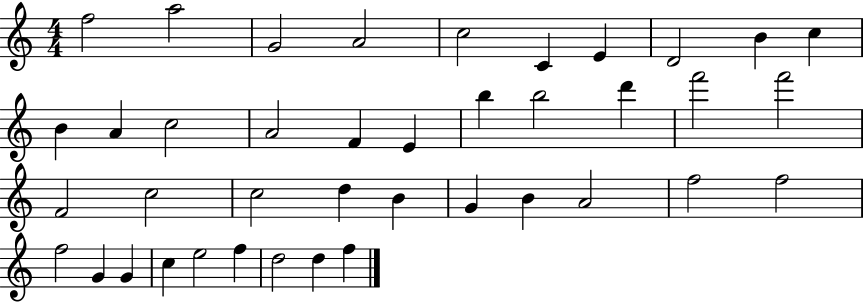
{
  \clef treble
  \numericTimeSignature
  \time 4/4
  \key c \major
  f''2 a''2 | g'2 a'2 | c''2 c'4 e'4 | d'2 b'4 c''4 | \break b'4 a'4 c''2 | a'2 f'4 e'4 | b''4 b''2 d'''4 | f'''2 f'''2 | \break f'2 c''2 | c''2 d''4 b'4 | g'4 b'4 a'2 | f''2 f''2 | \break f''2 g'4 g'4 | c''4 e''2 f''4 | d''2 d''4 f''4 | \bar "|."
}